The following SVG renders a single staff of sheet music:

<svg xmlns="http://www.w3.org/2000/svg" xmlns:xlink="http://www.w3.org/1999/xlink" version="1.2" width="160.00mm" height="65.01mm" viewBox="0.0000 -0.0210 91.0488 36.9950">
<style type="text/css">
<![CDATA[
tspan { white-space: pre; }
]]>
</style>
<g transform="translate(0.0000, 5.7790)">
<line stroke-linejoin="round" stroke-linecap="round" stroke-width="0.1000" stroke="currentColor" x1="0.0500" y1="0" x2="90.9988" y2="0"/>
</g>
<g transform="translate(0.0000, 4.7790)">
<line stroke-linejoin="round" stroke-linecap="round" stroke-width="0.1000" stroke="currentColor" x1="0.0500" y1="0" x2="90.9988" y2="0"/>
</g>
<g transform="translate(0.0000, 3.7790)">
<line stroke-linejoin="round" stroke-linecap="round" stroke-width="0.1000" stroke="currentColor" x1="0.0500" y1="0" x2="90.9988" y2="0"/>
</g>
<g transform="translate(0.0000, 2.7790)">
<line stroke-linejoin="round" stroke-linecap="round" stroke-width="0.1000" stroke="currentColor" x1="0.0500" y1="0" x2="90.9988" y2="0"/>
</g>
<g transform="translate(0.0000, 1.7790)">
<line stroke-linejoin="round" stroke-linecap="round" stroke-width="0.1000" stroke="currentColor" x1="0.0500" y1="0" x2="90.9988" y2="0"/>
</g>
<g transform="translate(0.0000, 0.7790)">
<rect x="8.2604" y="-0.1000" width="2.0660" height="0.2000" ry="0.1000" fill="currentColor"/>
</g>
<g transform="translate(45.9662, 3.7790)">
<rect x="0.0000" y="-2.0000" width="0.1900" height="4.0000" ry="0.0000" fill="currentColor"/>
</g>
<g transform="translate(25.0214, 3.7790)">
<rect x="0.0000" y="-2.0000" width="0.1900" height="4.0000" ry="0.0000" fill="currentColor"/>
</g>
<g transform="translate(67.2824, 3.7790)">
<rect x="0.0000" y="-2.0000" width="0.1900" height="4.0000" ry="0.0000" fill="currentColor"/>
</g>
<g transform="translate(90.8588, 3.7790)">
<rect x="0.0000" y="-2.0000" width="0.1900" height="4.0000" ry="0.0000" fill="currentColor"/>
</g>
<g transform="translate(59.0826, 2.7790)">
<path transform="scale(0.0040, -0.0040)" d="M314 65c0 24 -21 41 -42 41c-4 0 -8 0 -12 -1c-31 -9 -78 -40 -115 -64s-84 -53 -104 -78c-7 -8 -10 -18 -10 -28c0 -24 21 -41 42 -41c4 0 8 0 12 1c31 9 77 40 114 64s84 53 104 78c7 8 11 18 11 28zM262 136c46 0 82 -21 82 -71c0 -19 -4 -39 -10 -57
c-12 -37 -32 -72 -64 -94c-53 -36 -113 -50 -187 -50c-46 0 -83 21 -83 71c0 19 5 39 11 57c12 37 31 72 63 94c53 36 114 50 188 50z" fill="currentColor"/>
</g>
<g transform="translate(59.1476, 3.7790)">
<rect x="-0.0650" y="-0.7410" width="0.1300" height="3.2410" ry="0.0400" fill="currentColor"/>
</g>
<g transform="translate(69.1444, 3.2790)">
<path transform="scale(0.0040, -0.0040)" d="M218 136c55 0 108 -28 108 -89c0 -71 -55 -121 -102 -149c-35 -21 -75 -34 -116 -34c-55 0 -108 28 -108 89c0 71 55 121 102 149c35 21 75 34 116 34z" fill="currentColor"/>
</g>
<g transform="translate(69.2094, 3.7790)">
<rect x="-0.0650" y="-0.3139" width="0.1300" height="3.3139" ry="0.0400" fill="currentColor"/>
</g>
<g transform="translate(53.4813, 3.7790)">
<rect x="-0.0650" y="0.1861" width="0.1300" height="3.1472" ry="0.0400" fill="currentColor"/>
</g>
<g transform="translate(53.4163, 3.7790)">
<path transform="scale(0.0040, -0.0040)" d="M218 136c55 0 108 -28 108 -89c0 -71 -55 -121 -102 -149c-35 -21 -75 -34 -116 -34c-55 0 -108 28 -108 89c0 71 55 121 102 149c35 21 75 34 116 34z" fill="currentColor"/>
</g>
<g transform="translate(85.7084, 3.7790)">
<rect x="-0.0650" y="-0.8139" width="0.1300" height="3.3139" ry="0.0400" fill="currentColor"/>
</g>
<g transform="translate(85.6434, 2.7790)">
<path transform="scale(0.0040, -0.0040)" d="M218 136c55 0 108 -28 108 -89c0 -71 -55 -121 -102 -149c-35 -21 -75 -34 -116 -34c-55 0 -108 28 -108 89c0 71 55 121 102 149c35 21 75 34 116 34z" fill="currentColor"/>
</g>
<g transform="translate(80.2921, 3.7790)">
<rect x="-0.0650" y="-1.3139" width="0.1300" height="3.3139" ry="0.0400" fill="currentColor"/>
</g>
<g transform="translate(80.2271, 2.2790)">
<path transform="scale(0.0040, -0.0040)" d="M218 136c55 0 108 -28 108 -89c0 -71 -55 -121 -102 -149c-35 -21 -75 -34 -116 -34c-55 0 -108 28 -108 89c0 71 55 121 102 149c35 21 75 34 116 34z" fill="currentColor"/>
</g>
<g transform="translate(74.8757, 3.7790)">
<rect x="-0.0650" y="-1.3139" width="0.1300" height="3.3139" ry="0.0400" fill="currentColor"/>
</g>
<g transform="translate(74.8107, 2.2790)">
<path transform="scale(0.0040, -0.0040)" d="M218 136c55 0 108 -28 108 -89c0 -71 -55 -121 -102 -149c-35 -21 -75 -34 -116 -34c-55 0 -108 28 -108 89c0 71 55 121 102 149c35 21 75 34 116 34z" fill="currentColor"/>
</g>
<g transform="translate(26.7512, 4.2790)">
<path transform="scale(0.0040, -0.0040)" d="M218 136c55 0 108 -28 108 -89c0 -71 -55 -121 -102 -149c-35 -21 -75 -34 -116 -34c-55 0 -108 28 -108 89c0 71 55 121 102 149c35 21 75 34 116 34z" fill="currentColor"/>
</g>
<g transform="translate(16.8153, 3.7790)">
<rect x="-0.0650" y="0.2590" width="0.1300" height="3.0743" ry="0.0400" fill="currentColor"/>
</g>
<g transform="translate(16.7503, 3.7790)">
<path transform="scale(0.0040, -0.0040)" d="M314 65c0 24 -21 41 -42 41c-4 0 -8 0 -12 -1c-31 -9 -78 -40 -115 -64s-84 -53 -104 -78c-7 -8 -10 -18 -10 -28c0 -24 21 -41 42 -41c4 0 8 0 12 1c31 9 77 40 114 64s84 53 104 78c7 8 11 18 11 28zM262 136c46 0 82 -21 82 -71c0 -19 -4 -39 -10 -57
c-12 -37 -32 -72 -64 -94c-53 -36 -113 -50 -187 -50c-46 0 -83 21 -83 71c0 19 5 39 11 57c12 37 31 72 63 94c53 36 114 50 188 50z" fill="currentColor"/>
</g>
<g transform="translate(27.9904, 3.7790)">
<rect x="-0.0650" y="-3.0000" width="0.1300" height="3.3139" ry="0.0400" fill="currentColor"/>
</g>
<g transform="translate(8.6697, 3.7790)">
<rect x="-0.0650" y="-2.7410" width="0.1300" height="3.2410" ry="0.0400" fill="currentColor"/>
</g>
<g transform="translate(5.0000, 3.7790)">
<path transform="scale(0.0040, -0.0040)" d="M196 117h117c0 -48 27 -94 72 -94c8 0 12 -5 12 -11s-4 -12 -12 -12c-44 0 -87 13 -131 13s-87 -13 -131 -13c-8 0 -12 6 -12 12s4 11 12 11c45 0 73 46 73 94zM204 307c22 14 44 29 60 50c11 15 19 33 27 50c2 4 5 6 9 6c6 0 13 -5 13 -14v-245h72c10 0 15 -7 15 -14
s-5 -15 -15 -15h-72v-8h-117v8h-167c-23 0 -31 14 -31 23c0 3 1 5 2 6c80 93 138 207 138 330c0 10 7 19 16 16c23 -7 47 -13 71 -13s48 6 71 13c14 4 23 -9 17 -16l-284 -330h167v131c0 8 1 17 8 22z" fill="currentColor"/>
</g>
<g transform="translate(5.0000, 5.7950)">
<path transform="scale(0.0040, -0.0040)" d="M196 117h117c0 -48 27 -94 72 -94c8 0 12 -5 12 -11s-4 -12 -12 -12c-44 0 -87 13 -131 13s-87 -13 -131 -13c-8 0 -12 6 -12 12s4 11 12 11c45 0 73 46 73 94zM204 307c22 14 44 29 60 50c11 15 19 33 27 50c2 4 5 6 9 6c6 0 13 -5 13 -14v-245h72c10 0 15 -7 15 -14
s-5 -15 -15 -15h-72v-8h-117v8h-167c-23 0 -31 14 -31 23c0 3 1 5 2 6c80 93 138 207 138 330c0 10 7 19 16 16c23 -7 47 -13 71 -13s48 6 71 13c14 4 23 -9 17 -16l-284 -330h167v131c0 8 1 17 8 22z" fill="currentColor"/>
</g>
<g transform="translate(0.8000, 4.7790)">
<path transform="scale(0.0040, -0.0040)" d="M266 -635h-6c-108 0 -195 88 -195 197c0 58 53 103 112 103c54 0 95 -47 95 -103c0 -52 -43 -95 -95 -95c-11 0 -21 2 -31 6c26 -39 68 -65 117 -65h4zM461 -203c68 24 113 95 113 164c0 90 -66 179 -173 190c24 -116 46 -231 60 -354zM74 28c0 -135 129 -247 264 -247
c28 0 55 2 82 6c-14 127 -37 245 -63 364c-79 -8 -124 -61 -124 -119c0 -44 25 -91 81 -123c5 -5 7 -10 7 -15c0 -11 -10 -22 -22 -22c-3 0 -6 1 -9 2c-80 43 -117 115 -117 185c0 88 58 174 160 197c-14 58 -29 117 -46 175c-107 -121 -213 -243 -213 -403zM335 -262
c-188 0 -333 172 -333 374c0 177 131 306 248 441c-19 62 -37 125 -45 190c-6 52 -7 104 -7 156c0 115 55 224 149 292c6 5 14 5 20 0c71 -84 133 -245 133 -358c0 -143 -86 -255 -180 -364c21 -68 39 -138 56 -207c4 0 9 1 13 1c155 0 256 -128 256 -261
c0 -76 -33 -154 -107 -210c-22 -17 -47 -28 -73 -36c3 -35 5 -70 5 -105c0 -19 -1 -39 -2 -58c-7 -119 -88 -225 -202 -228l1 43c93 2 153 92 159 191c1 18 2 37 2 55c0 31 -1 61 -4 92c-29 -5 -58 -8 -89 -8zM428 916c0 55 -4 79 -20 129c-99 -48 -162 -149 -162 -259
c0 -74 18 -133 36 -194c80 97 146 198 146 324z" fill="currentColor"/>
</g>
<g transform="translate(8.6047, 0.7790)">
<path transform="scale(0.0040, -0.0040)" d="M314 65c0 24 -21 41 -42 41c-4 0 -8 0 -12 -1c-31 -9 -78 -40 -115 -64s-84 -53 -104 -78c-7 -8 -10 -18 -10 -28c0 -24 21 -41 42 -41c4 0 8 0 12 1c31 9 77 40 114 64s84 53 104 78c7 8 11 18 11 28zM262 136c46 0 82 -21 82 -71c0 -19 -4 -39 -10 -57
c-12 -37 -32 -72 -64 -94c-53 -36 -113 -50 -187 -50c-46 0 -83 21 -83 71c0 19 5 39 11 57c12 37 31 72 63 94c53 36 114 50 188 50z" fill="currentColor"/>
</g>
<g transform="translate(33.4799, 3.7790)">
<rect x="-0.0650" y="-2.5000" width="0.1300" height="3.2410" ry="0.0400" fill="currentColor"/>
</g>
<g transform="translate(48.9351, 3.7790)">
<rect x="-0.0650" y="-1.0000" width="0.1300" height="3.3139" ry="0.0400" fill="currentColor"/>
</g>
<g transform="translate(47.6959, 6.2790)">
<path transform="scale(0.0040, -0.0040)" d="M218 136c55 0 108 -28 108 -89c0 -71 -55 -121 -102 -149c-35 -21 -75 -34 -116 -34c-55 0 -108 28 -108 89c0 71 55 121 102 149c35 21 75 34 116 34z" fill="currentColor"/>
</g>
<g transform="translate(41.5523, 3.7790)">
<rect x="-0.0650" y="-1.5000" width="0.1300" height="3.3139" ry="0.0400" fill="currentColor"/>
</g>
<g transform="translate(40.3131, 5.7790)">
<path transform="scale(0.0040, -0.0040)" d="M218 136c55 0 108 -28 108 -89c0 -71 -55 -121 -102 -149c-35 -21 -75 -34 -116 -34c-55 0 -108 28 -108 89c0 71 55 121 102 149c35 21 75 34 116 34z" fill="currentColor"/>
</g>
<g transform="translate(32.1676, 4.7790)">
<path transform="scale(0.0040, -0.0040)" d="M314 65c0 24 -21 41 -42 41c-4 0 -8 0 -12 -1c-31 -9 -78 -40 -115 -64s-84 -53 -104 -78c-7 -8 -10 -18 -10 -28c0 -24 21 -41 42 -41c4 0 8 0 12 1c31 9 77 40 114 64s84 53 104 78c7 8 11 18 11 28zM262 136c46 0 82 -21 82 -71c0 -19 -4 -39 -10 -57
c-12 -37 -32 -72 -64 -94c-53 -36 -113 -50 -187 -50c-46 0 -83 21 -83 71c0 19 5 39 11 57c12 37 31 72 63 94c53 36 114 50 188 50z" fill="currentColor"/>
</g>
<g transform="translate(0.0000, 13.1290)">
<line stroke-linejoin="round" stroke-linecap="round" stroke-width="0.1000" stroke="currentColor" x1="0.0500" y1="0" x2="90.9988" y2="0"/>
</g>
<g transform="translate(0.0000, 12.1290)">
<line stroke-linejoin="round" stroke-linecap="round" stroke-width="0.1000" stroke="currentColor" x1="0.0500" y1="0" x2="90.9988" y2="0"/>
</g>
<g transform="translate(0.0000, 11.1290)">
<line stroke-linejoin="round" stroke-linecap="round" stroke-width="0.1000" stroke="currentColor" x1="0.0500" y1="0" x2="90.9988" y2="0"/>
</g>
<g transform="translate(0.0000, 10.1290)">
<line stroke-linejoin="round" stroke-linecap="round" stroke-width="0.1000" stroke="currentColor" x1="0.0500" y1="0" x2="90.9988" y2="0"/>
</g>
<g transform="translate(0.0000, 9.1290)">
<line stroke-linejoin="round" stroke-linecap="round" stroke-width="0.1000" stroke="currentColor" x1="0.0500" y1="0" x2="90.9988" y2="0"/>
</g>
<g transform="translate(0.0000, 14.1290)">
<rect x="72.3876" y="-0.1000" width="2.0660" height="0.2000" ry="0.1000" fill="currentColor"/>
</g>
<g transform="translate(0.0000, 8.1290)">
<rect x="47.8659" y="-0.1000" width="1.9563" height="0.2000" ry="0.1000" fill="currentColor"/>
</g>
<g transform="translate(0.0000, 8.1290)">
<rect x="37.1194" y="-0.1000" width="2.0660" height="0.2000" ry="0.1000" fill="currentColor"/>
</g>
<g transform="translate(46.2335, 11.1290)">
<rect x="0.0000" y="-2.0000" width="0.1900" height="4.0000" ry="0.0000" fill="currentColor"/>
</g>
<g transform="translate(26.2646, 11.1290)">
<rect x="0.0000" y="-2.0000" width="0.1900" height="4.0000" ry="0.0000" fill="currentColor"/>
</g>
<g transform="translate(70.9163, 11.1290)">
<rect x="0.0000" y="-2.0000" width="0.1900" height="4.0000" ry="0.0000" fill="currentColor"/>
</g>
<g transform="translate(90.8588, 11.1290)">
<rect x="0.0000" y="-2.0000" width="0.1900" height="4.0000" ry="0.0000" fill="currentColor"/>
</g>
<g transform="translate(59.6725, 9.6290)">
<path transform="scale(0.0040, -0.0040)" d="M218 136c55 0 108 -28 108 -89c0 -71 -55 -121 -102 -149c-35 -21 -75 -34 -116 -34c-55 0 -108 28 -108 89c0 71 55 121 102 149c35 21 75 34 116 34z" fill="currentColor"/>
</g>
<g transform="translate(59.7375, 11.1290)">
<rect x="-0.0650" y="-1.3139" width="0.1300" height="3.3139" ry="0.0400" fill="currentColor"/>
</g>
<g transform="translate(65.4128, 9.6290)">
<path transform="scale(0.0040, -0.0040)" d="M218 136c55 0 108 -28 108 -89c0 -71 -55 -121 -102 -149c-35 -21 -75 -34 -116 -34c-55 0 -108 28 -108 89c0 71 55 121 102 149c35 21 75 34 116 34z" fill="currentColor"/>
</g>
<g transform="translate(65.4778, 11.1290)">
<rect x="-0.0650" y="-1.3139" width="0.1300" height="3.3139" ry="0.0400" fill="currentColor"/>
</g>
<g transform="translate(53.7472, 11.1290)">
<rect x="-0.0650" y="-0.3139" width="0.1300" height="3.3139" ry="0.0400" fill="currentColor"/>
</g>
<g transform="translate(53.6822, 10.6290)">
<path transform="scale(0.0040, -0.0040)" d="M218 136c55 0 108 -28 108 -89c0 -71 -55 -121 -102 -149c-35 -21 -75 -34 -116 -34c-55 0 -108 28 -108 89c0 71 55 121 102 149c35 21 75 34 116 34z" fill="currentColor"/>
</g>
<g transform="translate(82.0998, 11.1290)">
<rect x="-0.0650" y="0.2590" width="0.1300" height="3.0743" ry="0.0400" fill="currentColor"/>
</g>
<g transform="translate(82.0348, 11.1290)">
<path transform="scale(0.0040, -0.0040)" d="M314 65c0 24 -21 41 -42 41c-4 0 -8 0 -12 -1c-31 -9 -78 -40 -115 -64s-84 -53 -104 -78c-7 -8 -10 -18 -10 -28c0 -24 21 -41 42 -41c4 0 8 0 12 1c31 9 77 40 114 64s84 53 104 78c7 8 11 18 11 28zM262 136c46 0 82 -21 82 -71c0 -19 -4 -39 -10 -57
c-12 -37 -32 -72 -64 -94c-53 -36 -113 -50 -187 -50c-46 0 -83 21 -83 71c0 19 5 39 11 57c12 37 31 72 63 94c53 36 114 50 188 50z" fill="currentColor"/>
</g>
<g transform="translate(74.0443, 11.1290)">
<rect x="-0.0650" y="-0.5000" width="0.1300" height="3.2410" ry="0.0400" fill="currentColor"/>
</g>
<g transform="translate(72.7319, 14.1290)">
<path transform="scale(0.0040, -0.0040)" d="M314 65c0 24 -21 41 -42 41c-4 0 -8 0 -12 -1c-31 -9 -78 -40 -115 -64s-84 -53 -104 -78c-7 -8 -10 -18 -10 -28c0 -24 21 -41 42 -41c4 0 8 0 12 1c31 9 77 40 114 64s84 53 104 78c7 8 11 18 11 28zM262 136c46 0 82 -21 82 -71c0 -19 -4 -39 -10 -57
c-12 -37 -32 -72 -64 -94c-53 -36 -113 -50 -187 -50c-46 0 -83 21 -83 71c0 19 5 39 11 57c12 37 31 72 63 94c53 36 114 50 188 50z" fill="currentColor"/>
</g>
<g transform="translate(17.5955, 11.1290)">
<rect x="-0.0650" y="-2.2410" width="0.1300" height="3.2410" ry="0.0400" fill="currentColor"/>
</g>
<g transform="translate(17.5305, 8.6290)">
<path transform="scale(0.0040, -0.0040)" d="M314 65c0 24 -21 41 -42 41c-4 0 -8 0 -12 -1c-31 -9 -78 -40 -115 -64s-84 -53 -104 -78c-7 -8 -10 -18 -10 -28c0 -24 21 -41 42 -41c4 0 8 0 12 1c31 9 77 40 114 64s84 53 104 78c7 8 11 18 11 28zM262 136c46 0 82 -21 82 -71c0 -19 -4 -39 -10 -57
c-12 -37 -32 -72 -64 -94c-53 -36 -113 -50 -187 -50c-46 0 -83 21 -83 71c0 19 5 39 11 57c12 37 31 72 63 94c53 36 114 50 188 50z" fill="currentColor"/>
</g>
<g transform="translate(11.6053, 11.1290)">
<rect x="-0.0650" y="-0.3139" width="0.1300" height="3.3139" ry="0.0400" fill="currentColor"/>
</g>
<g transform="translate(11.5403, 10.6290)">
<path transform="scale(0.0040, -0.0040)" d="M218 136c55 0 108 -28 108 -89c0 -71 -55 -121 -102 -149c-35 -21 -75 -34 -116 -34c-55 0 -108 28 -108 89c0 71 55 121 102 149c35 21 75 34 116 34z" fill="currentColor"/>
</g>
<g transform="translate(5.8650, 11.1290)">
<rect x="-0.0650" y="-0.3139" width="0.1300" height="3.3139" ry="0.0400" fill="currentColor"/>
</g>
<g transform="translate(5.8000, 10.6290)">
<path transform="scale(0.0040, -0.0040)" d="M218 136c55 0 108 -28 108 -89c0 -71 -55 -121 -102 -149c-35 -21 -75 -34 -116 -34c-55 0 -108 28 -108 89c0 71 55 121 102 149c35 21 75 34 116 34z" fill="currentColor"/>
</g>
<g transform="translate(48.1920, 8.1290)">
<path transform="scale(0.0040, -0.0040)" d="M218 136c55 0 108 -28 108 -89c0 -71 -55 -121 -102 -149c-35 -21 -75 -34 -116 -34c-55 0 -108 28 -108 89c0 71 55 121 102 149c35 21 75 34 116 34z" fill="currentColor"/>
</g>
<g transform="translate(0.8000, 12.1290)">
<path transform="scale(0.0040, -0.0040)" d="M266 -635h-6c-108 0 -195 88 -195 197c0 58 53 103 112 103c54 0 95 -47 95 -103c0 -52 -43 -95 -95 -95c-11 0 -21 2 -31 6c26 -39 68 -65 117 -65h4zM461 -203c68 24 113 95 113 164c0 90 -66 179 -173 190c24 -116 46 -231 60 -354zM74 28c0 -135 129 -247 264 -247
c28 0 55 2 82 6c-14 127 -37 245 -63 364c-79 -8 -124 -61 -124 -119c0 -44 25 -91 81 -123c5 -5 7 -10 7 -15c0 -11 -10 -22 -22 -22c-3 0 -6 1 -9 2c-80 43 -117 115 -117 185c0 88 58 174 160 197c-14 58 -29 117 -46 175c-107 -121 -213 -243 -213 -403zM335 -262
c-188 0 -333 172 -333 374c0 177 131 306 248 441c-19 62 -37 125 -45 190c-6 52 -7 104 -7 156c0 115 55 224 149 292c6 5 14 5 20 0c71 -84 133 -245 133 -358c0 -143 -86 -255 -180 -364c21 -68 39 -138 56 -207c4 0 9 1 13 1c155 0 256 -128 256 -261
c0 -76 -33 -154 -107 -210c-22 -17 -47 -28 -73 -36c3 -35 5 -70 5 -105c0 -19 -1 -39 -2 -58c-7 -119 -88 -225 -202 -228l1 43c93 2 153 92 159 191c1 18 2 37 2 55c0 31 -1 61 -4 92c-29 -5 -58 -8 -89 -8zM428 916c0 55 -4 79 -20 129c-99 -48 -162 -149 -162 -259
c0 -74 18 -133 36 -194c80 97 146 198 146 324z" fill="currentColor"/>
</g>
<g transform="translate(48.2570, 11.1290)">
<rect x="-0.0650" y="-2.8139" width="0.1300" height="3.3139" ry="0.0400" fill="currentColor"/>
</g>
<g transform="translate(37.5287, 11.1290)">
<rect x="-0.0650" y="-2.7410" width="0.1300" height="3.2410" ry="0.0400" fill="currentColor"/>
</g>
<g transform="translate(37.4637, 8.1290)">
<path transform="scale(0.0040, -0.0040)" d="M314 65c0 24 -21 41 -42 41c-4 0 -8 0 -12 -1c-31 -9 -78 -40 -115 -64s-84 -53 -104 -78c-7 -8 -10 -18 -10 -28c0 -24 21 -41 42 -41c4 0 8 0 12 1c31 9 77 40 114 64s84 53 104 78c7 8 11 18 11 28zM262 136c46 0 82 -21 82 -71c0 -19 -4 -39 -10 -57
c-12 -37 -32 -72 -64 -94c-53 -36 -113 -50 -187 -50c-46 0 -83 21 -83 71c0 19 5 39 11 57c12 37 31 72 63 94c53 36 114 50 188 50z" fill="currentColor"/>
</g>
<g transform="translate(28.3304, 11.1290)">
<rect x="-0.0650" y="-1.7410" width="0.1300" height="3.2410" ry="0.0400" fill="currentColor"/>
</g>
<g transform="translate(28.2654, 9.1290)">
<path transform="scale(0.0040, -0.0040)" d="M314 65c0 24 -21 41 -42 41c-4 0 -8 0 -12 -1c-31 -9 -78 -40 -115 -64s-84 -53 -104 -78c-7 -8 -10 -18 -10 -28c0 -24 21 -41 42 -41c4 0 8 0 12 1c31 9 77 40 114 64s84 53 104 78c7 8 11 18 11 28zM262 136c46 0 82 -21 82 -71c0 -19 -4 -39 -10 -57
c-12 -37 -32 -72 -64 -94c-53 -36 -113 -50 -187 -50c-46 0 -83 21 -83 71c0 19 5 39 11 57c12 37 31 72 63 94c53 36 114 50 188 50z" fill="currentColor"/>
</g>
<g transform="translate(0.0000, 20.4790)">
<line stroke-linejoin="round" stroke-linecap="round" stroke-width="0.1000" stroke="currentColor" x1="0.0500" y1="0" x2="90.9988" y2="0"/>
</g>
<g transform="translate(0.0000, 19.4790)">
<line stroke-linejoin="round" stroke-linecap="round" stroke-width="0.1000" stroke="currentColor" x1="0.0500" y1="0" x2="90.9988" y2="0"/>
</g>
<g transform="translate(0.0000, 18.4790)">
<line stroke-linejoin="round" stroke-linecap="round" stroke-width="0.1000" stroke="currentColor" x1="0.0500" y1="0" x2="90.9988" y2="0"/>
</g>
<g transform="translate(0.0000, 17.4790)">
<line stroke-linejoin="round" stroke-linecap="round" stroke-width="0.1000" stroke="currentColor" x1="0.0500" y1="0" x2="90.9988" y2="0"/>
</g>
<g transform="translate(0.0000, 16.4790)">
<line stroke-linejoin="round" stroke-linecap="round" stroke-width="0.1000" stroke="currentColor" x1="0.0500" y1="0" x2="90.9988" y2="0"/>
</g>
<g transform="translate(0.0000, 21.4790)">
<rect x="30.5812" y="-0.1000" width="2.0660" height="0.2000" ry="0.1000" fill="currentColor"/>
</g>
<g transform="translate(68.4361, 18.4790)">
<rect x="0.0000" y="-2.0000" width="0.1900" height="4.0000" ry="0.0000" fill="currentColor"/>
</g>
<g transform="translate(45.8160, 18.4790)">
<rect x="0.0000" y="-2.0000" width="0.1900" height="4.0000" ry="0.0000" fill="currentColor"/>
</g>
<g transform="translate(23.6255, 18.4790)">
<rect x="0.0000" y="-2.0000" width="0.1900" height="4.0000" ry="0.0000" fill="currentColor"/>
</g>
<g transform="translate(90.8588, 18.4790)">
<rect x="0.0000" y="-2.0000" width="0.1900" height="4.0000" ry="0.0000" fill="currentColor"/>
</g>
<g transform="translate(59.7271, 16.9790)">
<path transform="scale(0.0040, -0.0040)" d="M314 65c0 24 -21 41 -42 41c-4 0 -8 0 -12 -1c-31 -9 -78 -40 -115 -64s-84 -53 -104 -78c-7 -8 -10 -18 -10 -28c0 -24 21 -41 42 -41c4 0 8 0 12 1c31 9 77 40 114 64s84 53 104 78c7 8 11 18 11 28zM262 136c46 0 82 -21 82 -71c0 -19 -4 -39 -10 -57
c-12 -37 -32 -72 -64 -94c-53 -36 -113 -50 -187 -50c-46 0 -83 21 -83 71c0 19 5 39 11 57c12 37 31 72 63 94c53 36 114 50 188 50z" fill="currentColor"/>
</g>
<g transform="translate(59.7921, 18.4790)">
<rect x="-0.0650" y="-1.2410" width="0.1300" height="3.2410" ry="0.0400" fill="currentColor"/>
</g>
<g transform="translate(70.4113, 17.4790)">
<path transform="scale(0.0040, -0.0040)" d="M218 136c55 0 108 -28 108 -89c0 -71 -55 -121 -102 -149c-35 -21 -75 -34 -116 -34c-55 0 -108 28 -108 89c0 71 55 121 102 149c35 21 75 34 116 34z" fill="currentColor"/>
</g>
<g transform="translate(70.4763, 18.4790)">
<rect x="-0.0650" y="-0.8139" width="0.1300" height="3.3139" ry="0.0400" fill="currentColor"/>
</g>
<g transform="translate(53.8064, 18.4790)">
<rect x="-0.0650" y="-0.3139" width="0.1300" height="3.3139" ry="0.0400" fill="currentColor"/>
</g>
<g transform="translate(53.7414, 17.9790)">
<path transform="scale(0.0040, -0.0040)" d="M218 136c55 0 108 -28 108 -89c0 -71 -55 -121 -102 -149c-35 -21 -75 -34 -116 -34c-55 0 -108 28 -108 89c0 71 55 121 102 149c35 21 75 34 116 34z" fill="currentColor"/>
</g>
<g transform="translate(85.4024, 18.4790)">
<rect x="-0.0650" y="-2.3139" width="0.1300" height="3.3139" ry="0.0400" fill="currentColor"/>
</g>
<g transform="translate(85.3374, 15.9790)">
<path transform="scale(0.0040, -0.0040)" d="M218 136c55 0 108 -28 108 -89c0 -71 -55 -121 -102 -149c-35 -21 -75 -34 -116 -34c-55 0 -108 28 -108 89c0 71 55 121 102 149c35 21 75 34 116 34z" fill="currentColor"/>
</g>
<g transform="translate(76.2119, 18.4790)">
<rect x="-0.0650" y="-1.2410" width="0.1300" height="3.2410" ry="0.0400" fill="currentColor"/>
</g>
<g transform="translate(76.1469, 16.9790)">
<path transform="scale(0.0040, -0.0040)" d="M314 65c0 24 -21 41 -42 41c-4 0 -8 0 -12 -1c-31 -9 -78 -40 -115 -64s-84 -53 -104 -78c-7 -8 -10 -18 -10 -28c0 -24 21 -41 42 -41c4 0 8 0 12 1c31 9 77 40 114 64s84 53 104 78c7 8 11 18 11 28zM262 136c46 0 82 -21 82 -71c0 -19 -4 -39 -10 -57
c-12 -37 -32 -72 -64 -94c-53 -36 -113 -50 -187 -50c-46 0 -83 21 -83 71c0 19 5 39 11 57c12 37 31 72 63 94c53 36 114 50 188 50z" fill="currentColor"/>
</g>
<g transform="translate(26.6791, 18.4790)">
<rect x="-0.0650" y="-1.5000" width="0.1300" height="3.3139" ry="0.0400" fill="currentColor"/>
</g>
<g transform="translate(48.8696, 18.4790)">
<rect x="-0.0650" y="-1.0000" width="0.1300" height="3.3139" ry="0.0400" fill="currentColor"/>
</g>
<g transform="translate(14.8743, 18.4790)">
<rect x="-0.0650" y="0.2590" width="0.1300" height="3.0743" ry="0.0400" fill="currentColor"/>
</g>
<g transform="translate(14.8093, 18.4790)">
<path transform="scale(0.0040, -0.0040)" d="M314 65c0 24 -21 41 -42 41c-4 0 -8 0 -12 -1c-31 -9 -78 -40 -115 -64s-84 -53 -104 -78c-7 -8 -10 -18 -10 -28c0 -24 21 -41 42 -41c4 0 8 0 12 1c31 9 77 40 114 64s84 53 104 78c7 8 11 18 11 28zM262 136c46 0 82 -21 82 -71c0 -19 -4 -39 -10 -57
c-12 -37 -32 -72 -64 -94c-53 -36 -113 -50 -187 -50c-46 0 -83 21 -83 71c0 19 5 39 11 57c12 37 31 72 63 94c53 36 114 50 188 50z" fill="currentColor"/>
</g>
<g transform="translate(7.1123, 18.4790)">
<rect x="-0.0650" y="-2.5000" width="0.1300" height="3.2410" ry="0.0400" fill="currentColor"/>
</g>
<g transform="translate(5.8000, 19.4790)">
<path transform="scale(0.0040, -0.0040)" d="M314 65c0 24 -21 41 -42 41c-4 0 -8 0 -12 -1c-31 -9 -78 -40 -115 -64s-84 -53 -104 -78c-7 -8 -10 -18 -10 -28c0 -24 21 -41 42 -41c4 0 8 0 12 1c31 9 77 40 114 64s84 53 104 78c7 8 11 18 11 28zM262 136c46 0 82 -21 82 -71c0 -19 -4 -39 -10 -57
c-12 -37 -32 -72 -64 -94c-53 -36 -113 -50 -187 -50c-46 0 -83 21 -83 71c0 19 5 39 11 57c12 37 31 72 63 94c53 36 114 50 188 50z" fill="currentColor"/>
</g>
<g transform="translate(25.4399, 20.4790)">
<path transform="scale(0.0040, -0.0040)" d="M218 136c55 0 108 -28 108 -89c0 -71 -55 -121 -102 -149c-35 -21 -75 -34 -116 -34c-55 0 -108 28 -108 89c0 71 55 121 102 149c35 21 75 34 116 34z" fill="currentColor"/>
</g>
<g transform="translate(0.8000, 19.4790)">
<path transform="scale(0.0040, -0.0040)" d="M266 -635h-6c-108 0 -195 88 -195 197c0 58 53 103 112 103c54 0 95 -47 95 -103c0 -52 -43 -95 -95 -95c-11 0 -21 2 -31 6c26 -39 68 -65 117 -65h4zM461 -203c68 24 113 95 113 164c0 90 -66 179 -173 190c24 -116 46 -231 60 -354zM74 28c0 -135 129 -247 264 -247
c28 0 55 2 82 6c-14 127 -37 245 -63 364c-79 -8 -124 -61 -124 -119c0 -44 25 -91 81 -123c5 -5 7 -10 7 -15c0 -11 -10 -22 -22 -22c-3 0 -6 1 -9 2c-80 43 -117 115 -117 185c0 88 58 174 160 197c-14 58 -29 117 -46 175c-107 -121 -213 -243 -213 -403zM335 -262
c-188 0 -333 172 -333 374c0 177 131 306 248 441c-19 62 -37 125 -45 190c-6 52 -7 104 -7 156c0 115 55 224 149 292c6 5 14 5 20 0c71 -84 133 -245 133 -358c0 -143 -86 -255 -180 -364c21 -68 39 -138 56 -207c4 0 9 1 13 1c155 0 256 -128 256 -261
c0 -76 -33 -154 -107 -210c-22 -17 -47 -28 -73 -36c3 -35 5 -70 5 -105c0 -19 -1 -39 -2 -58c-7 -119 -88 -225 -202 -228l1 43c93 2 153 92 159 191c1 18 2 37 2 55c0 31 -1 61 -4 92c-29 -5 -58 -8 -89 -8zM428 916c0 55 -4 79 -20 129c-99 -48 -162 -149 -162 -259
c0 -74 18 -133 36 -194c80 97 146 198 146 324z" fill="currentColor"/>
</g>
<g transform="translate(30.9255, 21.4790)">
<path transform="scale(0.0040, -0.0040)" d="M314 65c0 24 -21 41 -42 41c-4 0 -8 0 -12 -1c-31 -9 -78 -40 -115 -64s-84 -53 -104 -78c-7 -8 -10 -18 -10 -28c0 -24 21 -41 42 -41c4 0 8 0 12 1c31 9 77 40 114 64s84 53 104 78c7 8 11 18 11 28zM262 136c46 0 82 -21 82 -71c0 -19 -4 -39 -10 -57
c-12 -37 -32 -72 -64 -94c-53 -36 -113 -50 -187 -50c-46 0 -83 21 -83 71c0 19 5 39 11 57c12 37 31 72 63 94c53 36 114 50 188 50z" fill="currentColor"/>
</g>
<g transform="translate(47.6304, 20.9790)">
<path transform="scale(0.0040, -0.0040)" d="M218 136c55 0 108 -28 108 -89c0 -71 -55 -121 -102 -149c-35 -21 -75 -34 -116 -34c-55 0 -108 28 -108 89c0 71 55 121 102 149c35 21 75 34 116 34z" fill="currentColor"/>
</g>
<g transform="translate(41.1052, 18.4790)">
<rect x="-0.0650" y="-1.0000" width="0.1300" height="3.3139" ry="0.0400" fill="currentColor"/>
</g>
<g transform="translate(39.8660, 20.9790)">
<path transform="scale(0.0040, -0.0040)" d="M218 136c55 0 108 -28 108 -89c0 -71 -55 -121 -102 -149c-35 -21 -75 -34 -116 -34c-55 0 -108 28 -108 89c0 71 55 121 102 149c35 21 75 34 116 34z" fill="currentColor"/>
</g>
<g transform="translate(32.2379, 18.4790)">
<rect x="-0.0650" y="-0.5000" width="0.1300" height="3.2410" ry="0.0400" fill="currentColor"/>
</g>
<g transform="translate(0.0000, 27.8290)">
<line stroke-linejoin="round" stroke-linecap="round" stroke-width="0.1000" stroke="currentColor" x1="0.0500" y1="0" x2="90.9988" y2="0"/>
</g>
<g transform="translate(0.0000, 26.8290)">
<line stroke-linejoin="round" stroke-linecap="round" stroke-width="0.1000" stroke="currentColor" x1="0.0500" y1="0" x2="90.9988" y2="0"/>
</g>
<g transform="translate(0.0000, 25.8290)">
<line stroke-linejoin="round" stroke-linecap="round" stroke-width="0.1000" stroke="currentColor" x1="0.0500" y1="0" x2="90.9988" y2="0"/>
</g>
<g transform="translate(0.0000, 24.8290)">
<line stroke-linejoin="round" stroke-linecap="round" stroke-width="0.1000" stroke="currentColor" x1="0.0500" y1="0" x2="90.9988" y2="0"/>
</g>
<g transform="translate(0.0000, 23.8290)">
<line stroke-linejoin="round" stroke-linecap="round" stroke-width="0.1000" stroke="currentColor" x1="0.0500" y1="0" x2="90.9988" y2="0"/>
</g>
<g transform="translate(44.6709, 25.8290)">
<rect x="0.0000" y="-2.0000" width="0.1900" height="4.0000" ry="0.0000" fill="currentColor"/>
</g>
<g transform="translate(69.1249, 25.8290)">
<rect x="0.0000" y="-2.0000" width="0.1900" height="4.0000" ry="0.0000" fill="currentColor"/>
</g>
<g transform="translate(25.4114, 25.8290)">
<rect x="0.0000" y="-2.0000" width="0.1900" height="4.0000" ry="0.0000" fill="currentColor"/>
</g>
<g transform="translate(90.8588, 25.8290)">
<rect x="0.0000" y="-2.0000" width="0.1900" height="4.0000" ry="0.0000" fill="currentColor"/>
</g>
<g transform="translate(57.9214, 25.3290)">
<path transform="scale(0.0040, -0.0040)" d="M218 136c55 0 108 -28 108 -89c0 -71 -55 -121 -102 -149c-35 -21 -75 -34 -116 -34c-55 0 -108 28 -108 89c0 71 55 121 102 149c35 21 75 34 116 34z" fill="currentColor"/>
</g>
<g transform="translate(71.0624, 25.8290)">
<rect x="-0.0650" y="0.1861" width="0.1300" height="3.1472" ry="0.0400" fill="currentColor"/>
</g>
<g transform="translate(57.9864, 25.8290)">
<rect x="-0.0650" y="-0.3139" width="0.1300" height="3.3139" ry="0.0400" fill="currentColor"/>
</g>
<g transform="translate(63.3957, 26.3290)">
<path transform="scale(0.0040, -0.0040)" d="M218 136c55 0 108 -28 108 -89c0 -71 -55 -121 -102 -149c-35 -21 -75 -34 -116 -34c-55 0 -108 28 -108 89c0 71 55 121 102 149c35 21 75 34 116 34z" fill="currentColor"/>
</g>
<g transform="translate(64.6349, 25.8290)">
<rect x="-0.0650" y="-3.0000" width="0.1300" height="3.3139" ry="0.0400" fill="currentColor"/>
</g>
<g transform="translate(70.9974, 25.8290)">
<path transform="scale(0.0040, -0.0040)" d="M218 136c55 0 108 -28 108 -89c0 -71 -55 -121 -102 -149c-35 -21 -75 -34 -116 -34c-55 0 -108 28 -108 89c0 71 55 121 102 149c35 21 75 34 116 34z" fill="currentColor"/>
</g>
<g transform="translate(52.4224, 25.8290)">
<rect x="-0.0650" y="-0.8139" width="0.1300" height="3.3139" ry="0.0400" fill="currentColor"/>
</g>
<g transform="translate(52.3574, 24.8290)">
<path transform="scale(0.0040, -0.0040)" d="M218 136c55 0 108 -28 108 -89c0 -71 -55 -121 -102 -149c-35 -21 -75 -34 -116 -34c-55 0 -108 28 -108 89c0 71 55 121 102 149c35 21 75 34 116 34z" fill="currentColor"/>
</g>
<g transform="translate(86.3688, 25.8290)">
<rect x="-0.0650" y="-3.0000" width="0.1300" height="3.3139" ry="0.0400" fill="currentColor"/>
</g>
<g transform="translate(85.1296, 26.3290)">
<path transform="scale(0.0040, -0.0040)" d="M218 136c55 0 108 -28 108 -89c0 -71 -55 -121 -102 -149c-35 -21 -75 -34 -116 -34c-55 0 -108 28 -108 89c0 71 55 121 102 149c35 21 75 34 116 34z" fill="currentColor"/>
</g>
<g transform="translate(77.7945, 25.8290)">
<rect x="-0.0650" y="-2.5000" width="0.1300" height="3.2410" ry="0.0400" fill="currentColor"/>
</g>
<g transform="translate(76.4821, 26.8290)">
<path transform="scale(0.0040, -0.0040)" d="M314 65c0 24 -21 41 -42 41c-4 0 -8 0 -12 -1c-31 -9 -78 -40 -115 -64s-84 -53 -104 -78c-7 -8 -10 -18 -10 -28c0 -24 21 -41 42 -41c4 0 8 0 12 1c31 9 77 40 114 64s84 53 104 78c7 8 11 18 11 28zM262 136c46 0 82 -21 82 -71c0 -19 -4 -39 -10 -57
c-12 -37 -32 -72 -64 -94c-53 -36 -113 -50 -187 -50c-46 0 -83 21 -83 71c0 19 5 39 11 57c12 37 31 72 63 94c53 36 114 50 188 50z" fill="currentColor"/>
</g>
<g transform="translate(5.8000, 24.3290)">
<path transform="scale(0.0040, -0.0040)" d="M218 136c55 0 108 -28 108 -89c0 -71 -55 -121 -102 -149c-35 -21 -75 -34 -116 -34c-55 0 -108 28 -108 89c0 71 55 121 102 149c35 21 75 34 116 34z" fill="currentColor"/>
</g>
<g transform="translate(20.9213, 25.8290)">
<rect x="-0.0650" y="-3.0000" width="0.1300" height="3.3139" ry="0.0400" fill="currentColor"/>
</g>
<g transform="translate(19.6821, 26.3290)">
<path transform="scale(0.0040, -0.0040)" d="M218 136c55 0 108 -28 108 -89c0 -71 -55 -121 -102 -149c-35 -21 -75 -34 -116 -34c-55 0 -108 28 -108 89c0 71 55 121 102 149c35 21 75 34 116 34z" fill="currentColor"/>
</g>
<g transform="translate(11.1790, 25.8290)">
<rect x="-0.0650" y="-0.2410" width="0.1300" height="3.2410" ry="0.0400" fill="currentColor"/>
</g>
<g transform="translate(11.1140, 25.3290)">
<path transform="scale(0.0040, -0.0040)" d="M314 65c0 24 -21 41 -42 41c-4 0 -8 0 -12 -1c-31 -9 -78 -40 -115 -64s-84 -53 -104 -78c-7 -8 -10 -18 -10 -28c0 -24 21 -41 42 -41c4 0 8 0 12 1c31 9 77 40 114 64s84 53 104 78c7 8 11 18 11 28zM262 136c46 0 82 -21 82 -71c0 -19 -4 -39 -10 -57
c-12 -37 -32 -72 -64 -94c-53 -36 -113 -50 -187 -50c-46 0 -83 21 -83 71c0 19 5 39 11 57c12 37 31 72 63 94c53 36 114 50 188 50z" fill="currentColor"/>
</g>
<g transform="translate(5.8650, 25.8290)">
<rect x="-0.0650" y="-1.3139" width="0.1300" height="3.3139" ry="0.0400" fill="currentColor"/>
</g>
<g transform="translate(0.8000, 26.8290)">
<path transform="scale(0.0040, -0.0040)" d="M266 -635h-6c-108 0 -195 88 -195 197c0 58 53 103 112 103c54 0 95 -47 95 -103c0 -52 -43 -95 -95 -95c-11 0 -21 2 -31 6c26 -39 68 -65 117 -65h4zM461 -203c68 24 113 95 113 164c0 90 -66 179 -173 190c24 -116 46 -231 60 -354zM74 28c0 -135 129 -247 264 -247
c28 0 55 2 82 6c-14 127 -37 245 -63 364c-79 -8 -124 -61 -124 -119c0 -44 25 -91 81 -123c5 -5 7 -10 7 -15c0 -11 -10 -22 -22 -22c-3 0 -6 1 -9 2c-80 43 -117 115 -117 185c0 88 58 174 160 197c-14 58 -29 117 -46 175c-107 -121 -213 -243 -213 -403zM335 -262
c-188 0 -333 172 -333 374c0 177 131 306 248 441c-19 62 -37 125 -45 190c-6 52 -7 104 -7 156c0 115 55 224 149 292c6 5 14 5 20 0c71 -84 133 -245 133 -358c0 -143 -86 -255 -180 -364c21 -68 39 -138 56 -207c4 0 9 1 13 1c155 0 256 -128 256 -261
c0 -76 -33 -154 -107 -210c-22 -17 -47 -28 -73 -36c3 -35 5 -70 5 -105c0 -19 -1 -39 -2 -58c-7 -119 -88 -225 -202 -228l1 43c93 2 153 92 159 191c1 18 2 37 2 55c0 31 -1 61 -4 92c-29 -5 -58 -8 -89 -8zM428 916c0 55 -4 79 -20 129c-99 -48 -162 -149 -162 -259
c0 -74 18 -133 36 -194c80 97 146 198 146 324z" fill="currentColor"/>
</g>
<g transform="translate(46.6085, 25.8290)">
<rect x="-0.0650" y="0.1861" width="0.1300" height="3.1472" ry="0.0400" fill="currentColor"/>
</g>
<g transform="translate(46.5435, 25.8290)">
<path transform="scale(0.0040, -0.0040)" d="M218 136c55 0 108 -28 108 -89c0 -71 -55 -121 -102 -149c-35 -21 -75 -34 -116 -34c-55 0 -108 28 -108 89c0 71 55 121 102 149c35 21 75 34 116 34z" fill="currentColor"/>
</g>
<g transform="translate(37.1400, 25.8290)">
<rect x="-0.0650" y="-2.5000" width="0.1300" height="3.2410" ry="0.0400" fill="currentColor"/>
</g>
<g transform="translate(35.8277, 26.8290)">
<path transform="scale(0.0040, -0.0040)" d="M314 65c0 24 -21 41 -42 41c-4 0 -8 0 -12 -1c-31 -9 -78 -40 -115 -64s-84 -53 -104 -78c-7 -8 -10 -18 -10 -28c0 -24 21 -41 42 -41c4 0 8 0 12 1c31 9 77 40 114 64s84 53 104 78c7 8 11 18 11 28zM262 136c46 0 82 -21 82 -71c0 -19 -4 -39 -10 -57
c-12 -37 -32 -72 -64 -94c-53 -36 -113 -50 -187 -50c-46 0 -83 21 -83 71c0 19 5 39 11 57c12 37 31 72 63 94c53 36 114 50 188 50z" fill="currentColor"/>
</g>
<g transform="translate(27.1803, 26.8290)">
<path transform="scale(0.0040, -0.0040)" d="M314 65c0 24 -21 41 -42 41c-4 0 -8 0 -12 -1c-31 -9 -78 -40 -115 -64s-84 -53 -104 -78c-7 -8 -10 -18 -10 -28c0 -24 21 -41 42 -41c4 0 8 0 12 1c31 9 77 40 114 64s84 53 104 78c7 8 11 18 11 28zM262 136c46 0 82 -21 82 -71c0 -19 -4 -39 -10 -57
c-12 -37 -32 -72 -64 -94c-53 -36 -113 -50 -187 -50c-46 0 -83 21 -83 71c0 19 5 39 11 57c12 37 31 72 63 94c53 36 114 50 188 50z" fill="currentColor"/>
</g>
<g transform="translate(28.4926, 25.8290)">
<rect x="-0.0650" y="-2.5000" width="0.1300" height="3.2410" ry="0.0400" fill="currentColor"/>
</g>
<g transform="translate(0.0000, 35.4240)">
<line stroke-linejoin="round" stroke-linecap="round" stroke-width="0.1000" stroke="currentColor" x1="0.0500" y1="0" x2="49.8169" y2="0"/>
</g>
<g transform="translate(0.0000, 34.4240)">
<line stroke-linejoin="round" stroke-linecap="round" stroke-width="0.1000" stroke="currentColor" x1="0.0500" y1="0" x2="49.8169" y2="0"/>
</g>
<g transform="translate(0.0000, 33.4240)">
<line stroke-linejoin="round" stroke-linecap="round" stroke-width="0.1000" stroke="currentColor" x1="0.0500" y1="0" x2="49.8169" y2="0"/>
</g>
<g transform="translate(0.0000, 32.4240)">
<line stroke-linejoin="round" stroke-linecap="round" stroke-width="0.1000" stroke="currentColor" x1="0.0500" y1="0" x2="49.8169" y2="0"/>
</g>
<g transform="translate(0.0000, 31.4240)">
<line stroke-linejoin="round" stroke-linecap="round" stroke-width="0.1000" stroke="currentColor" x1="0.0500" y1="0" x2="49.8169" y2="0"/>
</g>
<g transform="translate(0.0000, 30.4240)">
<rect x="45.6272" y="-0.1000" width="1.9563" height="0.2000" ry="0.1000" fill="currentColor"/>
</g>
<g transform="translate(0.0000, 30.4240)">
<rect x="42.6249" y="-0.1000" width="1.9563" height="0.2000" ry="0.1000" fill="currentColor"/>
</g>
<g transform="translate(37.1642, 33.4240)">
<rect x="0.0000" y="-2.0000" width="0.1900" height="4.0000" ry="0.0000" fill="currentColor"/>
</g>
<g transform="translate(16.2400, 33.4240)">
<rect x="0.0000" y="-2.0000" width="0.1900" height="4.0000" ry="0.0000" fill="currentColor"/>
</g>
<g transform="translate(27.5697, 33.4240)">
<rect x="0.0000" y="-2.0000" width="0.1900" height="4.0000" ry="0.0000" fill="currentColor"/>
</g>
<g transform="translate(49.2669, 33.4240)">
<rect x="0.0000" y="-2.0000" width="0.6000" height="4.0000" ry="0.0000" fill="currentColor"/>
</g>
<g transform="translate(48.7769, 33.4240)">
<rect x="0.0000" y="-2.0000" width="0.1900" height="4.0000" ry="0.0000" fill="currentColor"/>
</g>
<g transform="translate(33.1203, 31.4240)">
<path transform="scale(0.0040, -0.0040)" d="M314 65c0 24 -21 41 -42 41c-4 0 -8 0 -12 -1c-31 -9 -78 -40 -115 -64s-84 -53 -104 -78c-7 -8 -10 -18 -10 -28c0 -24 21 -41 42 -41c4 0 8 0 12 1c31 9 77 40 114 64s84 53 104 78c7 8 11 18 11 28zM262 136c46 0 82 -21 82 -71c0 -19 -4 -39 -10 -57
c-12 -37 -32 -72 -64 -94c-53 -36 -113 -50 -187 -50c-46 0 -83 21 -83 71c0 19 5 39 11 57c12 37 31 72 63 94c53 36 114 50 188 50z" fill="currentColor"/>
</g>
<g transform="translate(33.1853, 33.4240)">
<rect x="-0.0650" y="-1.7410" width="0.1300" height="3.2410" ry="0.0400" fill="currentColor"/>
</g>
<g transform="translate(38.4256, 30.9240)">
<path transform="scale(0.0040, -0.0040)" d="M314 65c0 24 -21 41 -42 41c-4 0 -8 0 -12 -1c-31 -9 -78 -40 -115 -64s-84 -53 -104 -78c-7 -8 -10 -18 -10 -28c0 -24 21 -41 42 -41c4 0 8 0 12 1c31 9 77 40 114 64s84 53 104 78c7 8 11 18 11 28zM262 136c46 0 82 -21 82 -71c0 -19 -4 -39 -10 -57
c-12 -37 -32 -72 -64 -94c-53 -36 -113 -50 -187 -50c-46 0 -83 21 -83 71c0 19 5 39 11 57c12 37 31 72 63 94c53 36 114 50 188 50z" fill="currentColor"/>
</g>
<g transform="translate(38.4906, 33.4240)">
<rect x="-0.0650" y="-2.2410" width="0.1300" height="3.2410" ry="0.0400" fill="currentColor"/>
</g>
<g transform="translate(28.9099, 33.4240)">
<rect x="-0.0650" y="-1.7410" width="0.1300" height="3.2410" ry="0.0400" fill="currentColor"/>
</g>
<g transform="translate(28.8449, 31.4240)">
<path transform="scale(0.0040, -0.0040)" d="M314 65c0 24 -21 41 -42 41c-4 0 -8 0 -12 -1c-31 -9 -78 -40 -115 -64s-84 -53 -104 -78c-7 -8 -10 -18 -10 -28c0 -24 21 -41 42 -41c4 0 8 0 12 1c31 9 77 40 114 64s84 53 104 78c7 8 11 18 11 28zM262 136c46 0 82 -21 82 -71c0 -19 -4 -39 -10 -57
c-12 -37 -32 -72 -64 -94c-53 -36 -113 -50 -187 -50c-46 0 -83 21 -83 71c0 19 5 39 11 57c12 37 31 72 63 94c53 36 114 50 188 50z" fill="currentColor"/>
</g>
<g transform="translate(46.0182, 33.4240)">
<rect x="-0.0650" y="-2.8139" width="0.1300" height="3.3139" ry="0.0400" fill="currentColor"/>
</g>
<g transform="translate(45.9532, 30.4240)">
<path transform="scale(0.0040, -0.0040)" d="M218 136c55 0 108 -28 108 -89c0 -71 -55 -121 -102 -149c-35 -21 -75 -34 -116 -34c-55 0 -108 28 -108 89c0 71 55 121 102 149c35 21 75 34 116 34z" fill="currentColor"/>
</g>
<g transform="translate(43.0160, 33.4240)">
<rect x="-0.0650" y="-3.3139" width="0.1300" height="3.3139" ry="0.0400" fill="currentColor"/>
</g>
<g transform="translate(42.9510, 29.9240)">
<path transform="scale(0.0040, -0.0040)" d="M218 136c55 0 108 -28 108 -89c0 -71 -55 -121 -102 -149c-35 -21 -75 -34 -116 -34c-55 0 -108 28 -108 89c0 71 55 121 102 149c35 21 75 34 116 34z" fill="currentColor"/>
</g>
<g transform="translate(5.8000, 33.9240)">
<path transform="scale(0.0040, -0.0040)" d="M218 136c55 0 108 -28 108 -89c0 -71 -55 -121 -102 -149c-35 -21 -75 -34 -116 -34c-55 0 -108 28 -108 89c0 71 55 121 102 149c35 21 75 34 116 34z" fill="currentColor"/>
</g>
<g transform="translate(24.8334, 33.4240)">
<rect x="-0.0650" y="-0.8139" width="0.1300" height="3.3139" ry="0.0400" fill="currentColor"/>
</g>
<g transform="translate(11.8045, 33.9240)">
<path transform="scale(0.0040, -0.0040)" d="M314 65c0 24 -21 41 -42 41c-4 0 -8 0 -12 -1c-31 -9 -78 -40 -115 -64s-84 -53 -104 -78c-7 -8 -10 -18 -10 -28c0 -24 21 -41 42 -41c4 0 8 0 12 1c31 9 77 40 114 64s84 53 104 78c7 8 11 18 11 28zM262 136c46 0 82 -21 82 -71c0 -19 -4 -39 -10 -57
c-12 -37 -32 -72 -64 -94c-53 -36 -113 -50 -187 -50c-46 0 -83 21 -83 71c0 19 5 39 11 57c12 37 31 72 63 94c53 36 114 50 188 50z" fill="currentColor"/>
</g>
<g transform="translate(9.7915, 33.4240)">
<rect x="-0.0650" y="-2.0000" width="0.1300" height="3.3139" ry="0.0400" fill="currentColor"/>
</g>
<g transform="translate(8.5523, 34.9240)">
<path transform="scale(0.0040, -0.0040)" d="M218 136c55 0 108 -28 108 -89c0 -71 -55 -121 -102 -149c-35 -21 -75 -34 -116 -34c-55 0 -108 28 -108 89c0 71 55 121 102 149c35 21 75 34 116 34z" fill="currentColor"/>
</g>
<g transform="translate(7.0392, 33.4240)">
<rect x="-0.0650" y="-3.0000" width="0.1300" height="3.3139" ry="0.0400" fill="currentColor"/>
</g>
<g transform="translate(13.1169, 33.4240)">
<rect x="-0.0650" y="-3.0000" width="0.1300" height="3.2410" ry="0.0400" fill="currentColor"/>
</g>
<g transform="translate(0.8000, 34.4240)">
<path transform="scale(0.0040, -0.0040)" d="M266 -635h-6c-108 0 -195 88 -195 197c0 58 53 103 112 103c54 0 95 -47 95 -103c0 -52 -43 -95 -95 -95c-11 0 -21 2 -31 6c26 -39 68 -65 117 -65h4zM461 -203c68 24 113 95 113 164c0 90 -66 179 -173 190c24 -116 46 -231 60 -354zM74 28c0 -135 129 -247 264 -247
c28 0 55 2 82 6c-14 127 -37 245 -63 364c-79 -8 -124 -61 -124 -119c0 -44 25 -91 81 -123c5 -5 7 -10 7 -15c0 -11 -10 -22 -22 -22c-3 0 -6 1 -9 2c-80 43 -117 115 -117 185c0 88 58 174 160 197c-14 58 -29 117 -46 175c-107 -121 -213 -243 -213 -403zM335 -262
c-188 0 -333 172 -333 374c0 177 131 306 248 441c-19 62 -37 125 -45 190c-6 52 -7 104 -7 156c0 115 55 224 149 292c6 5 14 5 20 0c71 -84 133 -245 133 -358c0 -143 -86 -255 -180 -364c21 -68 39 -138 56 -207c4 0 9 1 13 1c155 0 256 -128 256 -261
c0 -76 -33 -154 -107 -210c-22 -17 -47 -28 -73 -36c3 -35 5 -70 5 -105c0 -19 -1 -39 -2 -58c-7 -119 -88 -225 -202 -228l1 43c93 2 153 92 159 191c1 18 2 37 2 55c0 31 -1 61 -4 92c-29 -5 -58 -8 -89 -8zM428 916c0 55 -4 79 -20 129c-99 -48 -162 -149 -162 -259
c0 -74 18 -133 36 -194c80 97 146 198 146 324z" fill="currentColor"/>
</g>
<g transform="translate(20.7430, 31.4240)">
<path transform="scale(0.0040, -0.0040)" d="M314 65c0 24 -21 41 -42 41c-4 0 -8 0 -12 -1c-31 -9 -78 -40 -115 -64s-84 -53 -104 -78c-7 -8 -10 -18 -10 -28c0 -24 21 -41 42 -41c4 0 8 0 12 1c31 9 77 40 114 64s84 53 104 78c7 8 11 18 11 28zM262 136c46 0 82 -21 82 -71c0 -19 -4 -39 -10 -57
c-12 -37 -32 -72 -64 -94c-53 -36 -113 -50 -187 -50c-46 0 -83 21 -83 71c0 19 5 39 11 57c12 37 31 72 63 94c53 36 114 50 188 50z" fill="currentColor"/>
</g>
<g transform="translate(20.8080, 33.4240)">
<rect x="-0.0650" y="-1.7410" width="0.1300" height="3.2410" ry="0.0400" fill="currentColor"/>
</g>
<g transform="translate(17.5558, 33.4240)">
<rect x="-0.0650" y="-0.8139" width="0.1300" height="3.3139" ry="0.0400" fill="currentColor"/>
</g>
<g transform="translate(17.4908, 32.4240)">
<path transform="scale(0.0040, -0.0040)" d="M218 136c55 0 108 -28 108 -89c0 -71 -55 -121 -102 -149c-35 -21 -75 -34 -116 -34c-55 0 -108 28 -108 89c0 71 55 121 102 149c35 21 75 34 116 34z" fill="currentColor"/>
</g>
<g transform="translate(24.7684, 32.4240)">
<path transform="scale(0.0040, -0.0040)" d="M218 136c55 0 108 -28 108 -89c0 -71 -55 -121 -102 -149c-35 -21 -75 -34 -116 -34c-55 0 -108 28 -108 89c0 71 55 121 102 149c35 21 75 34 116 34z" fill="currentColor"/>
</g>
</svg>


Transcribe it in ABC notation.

X:1
T:
M:4/4
L:1/8
K:C
a4 B4 | A2 G4 E2 | D2 B2 d4 | c2 e2 e2 d2 |
c2 c2 g4 | f4 a4 | a2 c2 e2 e2 | C4 B4 |
G4 B4 | E2 C4 D2 | D2 c2 e4 | d2 e4 g2 |
e2 c4 A2 | G4 G4 | B2 d2 c2 A2 | B2 G4 A2 |
A2 F2 A4 | d2 f4 d2 | f4 f4 | g4 b2 a2 |]